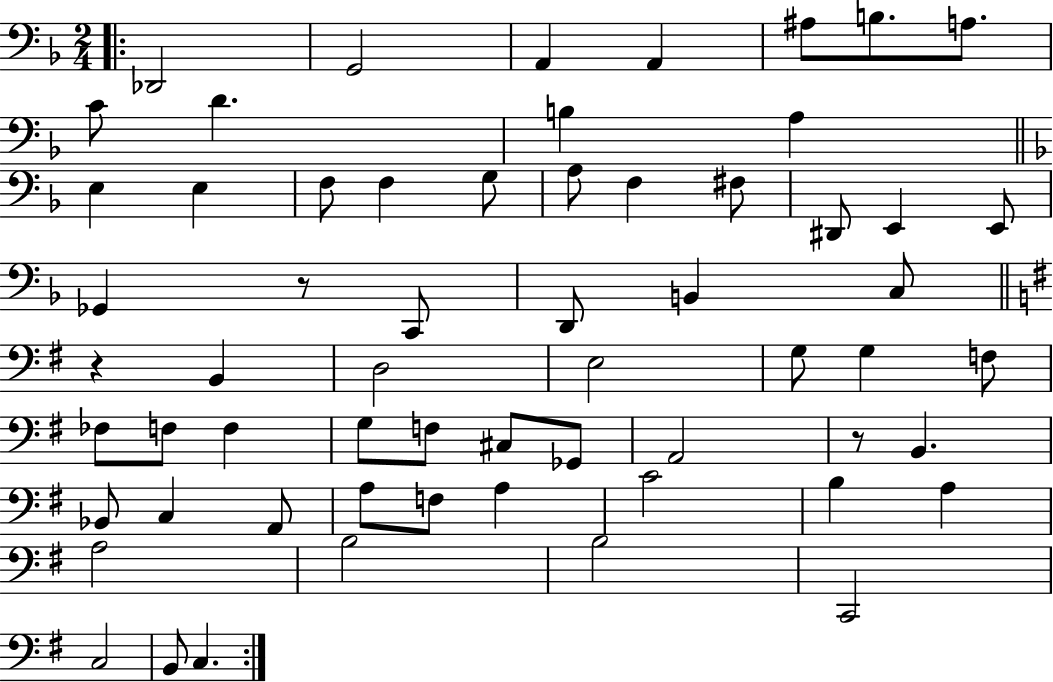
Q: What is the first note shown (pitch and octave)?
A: Db2